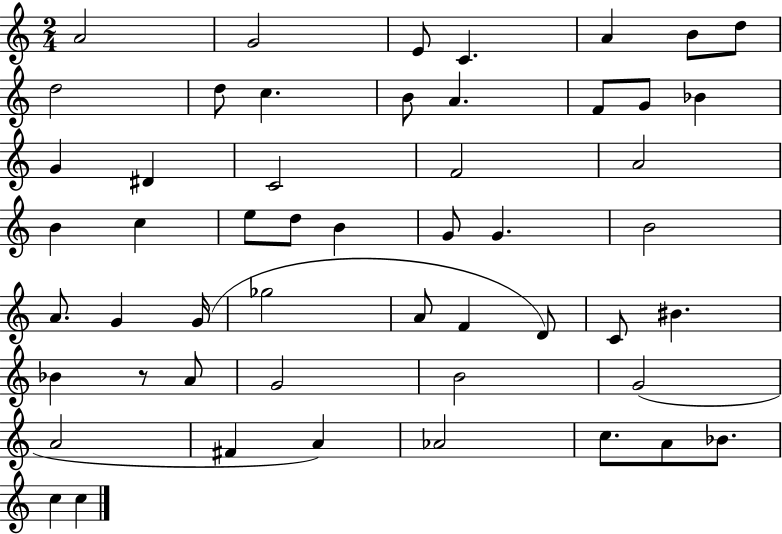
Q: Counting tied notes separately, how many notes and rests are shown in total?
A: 52